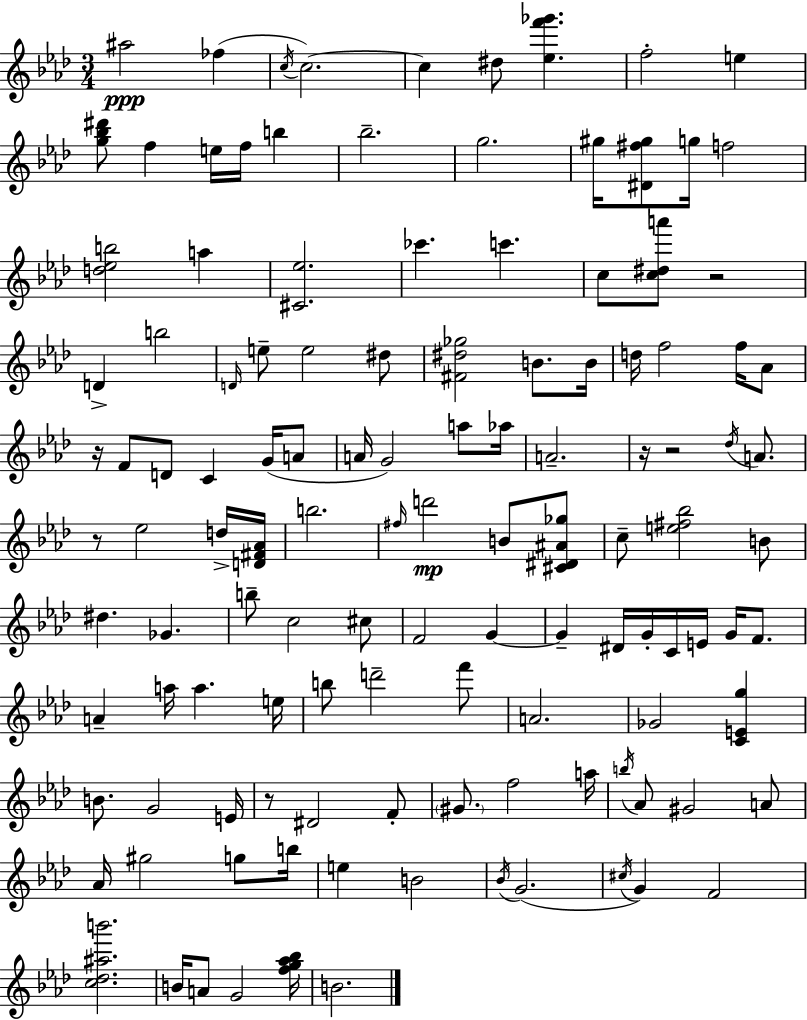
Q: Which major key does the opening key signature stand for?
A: Ab major